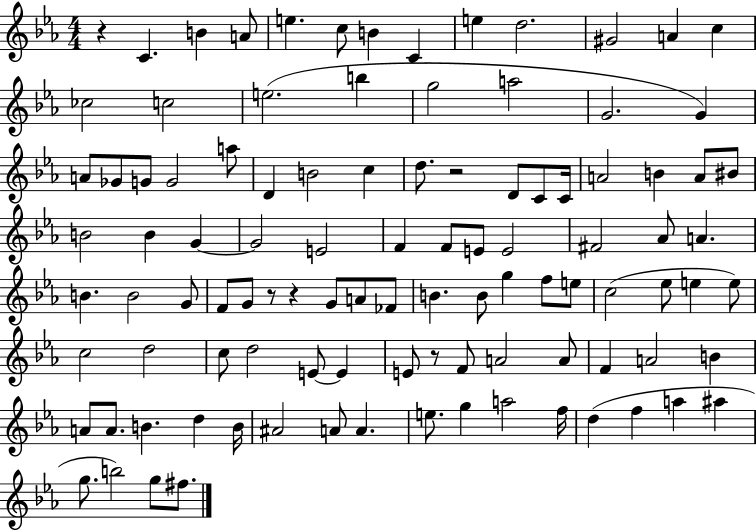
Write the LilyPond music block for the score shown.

{
  \clef treble
  \numericTimeSignature
  \time 4/4
  \key ees \major
  r4 c'4. b'4 a'8 | e''4. c''8 b'4 c'4 | e''4 d''2. | gis'2 a'4 c''4 | \break ces''2 c''2 | e''2.( b''4 | g''2 a''2 | g'2. g'4) | \break a'8 ges'8 g'8 g'2 a''8 | d'4 b'2 c''4 | d''8. r2 d'8 c'8 c'16 | a'2 b'4 a'8 bis'8 | \break b'2 b'4 g'4~ | g'2 e'2 | f'4 f'8 e'8 e'2 | fis'2 aes'8 a'4. | \break b'4. b'2 g'8 | f'8 g'8 r8 r4 g'8 a'8 fes'8 | b'4. b'8 g''4 f''8 e''8 | c''2( ees''8 e''4 e''8) | \break c''2 d''2 | c''8 d''2 e'8~ e'4 | e'8 r8 f'8 a'2 a'8 | f'4 a'2 b'4 | \break a'8 a'8. b'4. d''4 b'16 | ais'2 a'8 a'4. | e''8. g''4 a''2 f''16 | d''4( f''4 a''4 ais''4 | \break g''8. b''2) g''8 fis''8. | \bar "|."
}